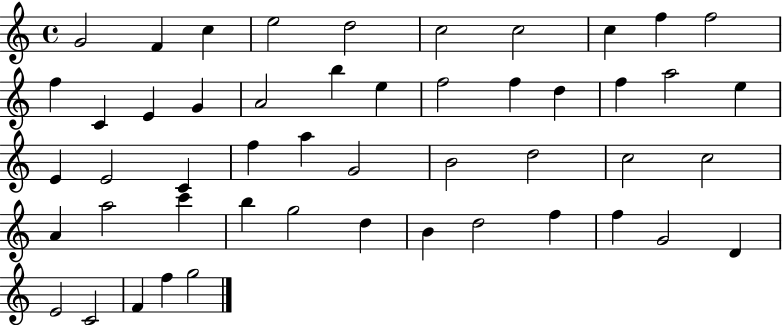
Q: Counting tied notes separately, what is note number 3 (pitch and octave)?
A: C5